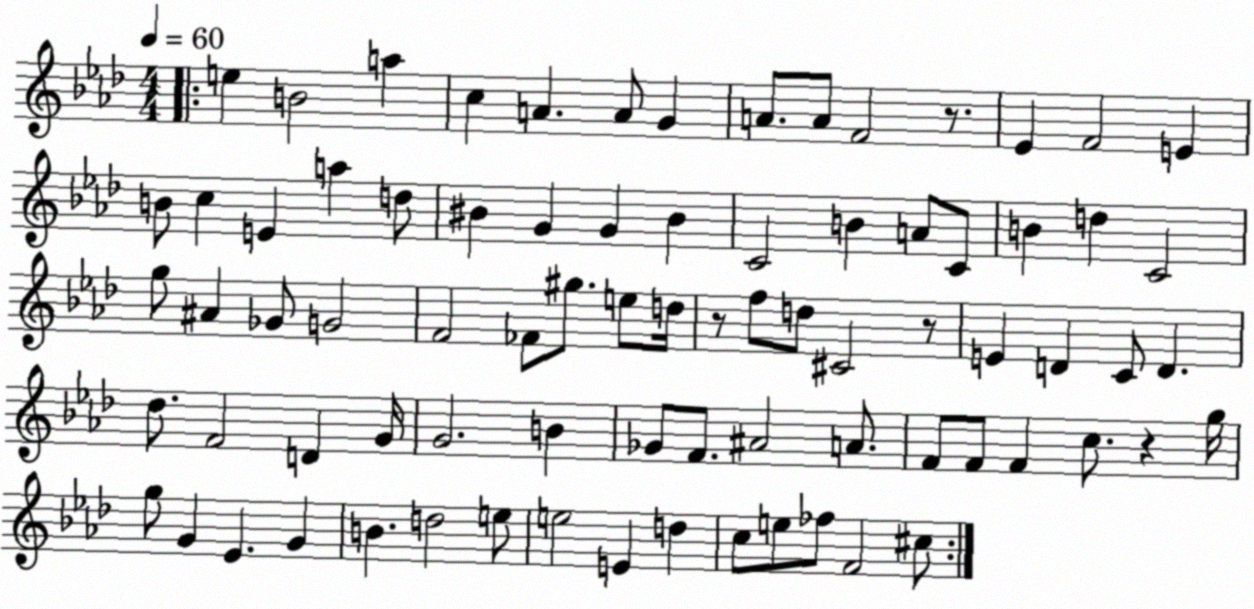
X:1
T:
M:4/4
L:1/8
Q:1/4=60
K:Ab
|: =e2 =B4 =a2 | c2 =A3 =A G2 | =A3/2 =A F4 z3/2 | E2 F4 =E2 |
=B c2 =E2 =a2 =d | ^B2 G2 G2 ^B2 | C4 =B2 =A C | =B2 =d2 C4 |
g ^A2 _G =G4 | F4 _F ^g3/2 =e =d/2 | z f =d ^C4 z | =E2 =D2 C =D3 |
d3/2 F4 =D2 G/2 | G6 =B2 | _G F3/2 ^A4 =A3/2 | F F F2 c3/2 z2 g/2 |
g G2 E3 G2 | =B3 =d4 =e | =e4 =E2 =d2 | c =e _f =F4 ^c :|